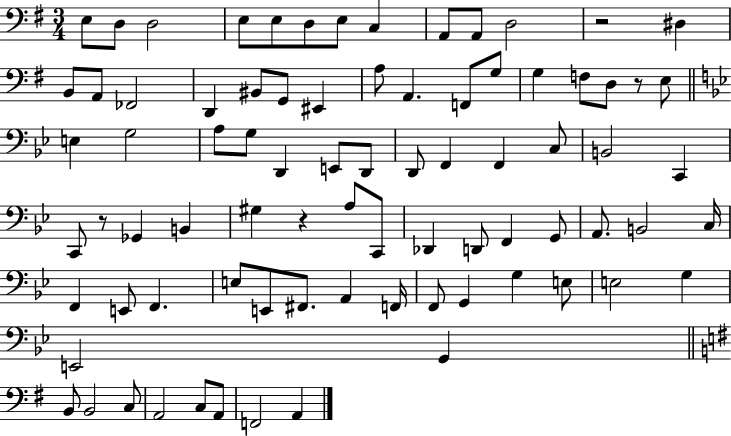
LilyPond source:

{
  \clef bass
  \numericTimeSignature
  \time 3/4
  \key g \major
  e8 d8 d2 | e8 e8 d8 e8 c4 | a,8 a,8 d2 | r2 dis4 | \break b,8 a,8 fes,2 | d,4 bis,8 g,8 eis,4 | a8 a,4. f,8 g8 | g4 f8 d8 r8 e8 | \break \bar "||" \break \key bes \major e4 g2 | a8 g8 d,4 e,8 d,8 | d,8 f,4 f,4 c8 | b,2 c,4 | \break c,8 r8 ges,4 b,4 | gis4 r4 a8 c,8 | des,4 d,8 f,4 g,8 | a,8. b,2 c16 | \break f,4 e,8 f,4. | e8 e,8 fis,8. a,4 f,16 | f,8 g,4 g4 e8 | e2 g4 | \break e,2 g,4 | \bar "||" \break \key e \minor b,8 b,2 c8 | a,2 c8 a,8 | f,2 a,4 | \bar "|."
}